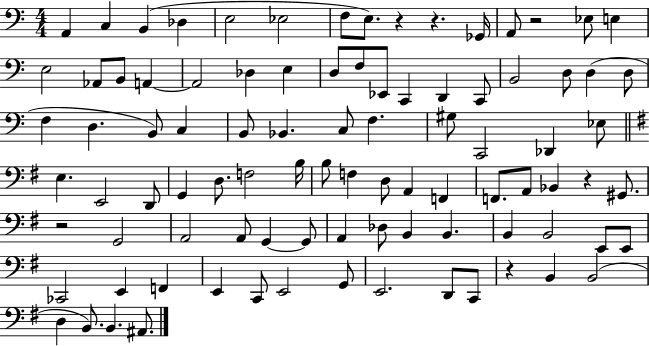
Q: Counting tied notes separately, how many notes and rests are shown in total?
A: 92